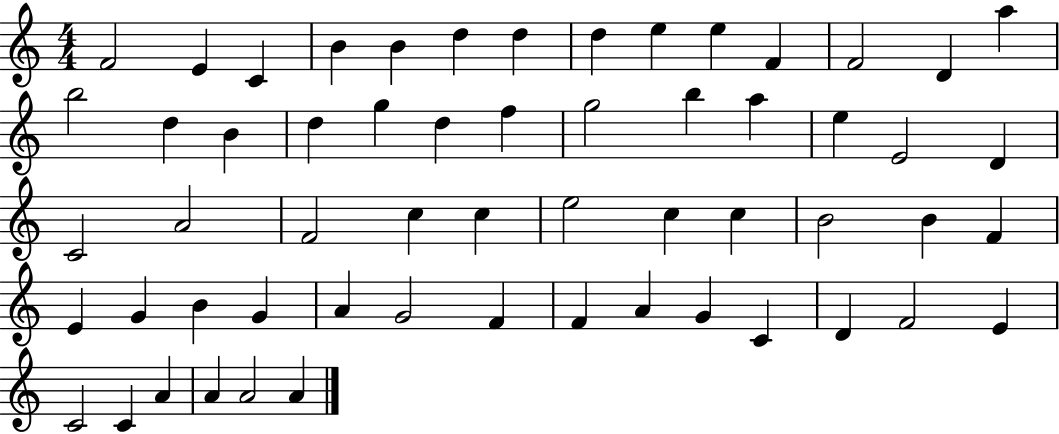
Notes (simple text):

F4/h E4/q C4/q B4/q B4/q D5/q D5/q D5/q E5/q E5/q F4/q F4/h D4/q A5/q B5/h D5/q B4/q D5/q G5/q D5/q F5/q G5/h B5/q A5/q E5/q E4/h D4/q C4/h A4/h F4/h C5/q C5/q E5/h C5/q C5/q B4/h B4/q F4/q E4/q G4/q B4/q G4/q A4/q G4/h F4/q F4/q A4/q G4/q C4/q D4/q F4/h E4/q C4/h C4/q A4/q A4/q A4/h A4/q